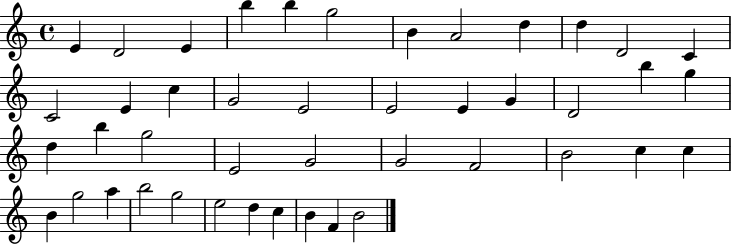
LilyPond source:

{
  \clef treble
  \time 4/4
  \defaultTimeSignature
  \key c \major
  e'4 d'2 e'4 | b''4 b''4 g''2 | b'4 a'2 d''4 | d''4 d'2 c'4 | \break c'2 e'4 c''4 | g'2 e'2 | e'2 e'4 g'4 | d'2 b''4 g''4 | \break d''4 b''4 g''2 | e'2 g'2 | g'2 f'2 | b'2 c''4 c''4 | \break b'4 g''2 a''4 | b''2 g''2 | e''2 d''4 c''4 | b'4 f'4 b'2 | \break \bar "|."
}